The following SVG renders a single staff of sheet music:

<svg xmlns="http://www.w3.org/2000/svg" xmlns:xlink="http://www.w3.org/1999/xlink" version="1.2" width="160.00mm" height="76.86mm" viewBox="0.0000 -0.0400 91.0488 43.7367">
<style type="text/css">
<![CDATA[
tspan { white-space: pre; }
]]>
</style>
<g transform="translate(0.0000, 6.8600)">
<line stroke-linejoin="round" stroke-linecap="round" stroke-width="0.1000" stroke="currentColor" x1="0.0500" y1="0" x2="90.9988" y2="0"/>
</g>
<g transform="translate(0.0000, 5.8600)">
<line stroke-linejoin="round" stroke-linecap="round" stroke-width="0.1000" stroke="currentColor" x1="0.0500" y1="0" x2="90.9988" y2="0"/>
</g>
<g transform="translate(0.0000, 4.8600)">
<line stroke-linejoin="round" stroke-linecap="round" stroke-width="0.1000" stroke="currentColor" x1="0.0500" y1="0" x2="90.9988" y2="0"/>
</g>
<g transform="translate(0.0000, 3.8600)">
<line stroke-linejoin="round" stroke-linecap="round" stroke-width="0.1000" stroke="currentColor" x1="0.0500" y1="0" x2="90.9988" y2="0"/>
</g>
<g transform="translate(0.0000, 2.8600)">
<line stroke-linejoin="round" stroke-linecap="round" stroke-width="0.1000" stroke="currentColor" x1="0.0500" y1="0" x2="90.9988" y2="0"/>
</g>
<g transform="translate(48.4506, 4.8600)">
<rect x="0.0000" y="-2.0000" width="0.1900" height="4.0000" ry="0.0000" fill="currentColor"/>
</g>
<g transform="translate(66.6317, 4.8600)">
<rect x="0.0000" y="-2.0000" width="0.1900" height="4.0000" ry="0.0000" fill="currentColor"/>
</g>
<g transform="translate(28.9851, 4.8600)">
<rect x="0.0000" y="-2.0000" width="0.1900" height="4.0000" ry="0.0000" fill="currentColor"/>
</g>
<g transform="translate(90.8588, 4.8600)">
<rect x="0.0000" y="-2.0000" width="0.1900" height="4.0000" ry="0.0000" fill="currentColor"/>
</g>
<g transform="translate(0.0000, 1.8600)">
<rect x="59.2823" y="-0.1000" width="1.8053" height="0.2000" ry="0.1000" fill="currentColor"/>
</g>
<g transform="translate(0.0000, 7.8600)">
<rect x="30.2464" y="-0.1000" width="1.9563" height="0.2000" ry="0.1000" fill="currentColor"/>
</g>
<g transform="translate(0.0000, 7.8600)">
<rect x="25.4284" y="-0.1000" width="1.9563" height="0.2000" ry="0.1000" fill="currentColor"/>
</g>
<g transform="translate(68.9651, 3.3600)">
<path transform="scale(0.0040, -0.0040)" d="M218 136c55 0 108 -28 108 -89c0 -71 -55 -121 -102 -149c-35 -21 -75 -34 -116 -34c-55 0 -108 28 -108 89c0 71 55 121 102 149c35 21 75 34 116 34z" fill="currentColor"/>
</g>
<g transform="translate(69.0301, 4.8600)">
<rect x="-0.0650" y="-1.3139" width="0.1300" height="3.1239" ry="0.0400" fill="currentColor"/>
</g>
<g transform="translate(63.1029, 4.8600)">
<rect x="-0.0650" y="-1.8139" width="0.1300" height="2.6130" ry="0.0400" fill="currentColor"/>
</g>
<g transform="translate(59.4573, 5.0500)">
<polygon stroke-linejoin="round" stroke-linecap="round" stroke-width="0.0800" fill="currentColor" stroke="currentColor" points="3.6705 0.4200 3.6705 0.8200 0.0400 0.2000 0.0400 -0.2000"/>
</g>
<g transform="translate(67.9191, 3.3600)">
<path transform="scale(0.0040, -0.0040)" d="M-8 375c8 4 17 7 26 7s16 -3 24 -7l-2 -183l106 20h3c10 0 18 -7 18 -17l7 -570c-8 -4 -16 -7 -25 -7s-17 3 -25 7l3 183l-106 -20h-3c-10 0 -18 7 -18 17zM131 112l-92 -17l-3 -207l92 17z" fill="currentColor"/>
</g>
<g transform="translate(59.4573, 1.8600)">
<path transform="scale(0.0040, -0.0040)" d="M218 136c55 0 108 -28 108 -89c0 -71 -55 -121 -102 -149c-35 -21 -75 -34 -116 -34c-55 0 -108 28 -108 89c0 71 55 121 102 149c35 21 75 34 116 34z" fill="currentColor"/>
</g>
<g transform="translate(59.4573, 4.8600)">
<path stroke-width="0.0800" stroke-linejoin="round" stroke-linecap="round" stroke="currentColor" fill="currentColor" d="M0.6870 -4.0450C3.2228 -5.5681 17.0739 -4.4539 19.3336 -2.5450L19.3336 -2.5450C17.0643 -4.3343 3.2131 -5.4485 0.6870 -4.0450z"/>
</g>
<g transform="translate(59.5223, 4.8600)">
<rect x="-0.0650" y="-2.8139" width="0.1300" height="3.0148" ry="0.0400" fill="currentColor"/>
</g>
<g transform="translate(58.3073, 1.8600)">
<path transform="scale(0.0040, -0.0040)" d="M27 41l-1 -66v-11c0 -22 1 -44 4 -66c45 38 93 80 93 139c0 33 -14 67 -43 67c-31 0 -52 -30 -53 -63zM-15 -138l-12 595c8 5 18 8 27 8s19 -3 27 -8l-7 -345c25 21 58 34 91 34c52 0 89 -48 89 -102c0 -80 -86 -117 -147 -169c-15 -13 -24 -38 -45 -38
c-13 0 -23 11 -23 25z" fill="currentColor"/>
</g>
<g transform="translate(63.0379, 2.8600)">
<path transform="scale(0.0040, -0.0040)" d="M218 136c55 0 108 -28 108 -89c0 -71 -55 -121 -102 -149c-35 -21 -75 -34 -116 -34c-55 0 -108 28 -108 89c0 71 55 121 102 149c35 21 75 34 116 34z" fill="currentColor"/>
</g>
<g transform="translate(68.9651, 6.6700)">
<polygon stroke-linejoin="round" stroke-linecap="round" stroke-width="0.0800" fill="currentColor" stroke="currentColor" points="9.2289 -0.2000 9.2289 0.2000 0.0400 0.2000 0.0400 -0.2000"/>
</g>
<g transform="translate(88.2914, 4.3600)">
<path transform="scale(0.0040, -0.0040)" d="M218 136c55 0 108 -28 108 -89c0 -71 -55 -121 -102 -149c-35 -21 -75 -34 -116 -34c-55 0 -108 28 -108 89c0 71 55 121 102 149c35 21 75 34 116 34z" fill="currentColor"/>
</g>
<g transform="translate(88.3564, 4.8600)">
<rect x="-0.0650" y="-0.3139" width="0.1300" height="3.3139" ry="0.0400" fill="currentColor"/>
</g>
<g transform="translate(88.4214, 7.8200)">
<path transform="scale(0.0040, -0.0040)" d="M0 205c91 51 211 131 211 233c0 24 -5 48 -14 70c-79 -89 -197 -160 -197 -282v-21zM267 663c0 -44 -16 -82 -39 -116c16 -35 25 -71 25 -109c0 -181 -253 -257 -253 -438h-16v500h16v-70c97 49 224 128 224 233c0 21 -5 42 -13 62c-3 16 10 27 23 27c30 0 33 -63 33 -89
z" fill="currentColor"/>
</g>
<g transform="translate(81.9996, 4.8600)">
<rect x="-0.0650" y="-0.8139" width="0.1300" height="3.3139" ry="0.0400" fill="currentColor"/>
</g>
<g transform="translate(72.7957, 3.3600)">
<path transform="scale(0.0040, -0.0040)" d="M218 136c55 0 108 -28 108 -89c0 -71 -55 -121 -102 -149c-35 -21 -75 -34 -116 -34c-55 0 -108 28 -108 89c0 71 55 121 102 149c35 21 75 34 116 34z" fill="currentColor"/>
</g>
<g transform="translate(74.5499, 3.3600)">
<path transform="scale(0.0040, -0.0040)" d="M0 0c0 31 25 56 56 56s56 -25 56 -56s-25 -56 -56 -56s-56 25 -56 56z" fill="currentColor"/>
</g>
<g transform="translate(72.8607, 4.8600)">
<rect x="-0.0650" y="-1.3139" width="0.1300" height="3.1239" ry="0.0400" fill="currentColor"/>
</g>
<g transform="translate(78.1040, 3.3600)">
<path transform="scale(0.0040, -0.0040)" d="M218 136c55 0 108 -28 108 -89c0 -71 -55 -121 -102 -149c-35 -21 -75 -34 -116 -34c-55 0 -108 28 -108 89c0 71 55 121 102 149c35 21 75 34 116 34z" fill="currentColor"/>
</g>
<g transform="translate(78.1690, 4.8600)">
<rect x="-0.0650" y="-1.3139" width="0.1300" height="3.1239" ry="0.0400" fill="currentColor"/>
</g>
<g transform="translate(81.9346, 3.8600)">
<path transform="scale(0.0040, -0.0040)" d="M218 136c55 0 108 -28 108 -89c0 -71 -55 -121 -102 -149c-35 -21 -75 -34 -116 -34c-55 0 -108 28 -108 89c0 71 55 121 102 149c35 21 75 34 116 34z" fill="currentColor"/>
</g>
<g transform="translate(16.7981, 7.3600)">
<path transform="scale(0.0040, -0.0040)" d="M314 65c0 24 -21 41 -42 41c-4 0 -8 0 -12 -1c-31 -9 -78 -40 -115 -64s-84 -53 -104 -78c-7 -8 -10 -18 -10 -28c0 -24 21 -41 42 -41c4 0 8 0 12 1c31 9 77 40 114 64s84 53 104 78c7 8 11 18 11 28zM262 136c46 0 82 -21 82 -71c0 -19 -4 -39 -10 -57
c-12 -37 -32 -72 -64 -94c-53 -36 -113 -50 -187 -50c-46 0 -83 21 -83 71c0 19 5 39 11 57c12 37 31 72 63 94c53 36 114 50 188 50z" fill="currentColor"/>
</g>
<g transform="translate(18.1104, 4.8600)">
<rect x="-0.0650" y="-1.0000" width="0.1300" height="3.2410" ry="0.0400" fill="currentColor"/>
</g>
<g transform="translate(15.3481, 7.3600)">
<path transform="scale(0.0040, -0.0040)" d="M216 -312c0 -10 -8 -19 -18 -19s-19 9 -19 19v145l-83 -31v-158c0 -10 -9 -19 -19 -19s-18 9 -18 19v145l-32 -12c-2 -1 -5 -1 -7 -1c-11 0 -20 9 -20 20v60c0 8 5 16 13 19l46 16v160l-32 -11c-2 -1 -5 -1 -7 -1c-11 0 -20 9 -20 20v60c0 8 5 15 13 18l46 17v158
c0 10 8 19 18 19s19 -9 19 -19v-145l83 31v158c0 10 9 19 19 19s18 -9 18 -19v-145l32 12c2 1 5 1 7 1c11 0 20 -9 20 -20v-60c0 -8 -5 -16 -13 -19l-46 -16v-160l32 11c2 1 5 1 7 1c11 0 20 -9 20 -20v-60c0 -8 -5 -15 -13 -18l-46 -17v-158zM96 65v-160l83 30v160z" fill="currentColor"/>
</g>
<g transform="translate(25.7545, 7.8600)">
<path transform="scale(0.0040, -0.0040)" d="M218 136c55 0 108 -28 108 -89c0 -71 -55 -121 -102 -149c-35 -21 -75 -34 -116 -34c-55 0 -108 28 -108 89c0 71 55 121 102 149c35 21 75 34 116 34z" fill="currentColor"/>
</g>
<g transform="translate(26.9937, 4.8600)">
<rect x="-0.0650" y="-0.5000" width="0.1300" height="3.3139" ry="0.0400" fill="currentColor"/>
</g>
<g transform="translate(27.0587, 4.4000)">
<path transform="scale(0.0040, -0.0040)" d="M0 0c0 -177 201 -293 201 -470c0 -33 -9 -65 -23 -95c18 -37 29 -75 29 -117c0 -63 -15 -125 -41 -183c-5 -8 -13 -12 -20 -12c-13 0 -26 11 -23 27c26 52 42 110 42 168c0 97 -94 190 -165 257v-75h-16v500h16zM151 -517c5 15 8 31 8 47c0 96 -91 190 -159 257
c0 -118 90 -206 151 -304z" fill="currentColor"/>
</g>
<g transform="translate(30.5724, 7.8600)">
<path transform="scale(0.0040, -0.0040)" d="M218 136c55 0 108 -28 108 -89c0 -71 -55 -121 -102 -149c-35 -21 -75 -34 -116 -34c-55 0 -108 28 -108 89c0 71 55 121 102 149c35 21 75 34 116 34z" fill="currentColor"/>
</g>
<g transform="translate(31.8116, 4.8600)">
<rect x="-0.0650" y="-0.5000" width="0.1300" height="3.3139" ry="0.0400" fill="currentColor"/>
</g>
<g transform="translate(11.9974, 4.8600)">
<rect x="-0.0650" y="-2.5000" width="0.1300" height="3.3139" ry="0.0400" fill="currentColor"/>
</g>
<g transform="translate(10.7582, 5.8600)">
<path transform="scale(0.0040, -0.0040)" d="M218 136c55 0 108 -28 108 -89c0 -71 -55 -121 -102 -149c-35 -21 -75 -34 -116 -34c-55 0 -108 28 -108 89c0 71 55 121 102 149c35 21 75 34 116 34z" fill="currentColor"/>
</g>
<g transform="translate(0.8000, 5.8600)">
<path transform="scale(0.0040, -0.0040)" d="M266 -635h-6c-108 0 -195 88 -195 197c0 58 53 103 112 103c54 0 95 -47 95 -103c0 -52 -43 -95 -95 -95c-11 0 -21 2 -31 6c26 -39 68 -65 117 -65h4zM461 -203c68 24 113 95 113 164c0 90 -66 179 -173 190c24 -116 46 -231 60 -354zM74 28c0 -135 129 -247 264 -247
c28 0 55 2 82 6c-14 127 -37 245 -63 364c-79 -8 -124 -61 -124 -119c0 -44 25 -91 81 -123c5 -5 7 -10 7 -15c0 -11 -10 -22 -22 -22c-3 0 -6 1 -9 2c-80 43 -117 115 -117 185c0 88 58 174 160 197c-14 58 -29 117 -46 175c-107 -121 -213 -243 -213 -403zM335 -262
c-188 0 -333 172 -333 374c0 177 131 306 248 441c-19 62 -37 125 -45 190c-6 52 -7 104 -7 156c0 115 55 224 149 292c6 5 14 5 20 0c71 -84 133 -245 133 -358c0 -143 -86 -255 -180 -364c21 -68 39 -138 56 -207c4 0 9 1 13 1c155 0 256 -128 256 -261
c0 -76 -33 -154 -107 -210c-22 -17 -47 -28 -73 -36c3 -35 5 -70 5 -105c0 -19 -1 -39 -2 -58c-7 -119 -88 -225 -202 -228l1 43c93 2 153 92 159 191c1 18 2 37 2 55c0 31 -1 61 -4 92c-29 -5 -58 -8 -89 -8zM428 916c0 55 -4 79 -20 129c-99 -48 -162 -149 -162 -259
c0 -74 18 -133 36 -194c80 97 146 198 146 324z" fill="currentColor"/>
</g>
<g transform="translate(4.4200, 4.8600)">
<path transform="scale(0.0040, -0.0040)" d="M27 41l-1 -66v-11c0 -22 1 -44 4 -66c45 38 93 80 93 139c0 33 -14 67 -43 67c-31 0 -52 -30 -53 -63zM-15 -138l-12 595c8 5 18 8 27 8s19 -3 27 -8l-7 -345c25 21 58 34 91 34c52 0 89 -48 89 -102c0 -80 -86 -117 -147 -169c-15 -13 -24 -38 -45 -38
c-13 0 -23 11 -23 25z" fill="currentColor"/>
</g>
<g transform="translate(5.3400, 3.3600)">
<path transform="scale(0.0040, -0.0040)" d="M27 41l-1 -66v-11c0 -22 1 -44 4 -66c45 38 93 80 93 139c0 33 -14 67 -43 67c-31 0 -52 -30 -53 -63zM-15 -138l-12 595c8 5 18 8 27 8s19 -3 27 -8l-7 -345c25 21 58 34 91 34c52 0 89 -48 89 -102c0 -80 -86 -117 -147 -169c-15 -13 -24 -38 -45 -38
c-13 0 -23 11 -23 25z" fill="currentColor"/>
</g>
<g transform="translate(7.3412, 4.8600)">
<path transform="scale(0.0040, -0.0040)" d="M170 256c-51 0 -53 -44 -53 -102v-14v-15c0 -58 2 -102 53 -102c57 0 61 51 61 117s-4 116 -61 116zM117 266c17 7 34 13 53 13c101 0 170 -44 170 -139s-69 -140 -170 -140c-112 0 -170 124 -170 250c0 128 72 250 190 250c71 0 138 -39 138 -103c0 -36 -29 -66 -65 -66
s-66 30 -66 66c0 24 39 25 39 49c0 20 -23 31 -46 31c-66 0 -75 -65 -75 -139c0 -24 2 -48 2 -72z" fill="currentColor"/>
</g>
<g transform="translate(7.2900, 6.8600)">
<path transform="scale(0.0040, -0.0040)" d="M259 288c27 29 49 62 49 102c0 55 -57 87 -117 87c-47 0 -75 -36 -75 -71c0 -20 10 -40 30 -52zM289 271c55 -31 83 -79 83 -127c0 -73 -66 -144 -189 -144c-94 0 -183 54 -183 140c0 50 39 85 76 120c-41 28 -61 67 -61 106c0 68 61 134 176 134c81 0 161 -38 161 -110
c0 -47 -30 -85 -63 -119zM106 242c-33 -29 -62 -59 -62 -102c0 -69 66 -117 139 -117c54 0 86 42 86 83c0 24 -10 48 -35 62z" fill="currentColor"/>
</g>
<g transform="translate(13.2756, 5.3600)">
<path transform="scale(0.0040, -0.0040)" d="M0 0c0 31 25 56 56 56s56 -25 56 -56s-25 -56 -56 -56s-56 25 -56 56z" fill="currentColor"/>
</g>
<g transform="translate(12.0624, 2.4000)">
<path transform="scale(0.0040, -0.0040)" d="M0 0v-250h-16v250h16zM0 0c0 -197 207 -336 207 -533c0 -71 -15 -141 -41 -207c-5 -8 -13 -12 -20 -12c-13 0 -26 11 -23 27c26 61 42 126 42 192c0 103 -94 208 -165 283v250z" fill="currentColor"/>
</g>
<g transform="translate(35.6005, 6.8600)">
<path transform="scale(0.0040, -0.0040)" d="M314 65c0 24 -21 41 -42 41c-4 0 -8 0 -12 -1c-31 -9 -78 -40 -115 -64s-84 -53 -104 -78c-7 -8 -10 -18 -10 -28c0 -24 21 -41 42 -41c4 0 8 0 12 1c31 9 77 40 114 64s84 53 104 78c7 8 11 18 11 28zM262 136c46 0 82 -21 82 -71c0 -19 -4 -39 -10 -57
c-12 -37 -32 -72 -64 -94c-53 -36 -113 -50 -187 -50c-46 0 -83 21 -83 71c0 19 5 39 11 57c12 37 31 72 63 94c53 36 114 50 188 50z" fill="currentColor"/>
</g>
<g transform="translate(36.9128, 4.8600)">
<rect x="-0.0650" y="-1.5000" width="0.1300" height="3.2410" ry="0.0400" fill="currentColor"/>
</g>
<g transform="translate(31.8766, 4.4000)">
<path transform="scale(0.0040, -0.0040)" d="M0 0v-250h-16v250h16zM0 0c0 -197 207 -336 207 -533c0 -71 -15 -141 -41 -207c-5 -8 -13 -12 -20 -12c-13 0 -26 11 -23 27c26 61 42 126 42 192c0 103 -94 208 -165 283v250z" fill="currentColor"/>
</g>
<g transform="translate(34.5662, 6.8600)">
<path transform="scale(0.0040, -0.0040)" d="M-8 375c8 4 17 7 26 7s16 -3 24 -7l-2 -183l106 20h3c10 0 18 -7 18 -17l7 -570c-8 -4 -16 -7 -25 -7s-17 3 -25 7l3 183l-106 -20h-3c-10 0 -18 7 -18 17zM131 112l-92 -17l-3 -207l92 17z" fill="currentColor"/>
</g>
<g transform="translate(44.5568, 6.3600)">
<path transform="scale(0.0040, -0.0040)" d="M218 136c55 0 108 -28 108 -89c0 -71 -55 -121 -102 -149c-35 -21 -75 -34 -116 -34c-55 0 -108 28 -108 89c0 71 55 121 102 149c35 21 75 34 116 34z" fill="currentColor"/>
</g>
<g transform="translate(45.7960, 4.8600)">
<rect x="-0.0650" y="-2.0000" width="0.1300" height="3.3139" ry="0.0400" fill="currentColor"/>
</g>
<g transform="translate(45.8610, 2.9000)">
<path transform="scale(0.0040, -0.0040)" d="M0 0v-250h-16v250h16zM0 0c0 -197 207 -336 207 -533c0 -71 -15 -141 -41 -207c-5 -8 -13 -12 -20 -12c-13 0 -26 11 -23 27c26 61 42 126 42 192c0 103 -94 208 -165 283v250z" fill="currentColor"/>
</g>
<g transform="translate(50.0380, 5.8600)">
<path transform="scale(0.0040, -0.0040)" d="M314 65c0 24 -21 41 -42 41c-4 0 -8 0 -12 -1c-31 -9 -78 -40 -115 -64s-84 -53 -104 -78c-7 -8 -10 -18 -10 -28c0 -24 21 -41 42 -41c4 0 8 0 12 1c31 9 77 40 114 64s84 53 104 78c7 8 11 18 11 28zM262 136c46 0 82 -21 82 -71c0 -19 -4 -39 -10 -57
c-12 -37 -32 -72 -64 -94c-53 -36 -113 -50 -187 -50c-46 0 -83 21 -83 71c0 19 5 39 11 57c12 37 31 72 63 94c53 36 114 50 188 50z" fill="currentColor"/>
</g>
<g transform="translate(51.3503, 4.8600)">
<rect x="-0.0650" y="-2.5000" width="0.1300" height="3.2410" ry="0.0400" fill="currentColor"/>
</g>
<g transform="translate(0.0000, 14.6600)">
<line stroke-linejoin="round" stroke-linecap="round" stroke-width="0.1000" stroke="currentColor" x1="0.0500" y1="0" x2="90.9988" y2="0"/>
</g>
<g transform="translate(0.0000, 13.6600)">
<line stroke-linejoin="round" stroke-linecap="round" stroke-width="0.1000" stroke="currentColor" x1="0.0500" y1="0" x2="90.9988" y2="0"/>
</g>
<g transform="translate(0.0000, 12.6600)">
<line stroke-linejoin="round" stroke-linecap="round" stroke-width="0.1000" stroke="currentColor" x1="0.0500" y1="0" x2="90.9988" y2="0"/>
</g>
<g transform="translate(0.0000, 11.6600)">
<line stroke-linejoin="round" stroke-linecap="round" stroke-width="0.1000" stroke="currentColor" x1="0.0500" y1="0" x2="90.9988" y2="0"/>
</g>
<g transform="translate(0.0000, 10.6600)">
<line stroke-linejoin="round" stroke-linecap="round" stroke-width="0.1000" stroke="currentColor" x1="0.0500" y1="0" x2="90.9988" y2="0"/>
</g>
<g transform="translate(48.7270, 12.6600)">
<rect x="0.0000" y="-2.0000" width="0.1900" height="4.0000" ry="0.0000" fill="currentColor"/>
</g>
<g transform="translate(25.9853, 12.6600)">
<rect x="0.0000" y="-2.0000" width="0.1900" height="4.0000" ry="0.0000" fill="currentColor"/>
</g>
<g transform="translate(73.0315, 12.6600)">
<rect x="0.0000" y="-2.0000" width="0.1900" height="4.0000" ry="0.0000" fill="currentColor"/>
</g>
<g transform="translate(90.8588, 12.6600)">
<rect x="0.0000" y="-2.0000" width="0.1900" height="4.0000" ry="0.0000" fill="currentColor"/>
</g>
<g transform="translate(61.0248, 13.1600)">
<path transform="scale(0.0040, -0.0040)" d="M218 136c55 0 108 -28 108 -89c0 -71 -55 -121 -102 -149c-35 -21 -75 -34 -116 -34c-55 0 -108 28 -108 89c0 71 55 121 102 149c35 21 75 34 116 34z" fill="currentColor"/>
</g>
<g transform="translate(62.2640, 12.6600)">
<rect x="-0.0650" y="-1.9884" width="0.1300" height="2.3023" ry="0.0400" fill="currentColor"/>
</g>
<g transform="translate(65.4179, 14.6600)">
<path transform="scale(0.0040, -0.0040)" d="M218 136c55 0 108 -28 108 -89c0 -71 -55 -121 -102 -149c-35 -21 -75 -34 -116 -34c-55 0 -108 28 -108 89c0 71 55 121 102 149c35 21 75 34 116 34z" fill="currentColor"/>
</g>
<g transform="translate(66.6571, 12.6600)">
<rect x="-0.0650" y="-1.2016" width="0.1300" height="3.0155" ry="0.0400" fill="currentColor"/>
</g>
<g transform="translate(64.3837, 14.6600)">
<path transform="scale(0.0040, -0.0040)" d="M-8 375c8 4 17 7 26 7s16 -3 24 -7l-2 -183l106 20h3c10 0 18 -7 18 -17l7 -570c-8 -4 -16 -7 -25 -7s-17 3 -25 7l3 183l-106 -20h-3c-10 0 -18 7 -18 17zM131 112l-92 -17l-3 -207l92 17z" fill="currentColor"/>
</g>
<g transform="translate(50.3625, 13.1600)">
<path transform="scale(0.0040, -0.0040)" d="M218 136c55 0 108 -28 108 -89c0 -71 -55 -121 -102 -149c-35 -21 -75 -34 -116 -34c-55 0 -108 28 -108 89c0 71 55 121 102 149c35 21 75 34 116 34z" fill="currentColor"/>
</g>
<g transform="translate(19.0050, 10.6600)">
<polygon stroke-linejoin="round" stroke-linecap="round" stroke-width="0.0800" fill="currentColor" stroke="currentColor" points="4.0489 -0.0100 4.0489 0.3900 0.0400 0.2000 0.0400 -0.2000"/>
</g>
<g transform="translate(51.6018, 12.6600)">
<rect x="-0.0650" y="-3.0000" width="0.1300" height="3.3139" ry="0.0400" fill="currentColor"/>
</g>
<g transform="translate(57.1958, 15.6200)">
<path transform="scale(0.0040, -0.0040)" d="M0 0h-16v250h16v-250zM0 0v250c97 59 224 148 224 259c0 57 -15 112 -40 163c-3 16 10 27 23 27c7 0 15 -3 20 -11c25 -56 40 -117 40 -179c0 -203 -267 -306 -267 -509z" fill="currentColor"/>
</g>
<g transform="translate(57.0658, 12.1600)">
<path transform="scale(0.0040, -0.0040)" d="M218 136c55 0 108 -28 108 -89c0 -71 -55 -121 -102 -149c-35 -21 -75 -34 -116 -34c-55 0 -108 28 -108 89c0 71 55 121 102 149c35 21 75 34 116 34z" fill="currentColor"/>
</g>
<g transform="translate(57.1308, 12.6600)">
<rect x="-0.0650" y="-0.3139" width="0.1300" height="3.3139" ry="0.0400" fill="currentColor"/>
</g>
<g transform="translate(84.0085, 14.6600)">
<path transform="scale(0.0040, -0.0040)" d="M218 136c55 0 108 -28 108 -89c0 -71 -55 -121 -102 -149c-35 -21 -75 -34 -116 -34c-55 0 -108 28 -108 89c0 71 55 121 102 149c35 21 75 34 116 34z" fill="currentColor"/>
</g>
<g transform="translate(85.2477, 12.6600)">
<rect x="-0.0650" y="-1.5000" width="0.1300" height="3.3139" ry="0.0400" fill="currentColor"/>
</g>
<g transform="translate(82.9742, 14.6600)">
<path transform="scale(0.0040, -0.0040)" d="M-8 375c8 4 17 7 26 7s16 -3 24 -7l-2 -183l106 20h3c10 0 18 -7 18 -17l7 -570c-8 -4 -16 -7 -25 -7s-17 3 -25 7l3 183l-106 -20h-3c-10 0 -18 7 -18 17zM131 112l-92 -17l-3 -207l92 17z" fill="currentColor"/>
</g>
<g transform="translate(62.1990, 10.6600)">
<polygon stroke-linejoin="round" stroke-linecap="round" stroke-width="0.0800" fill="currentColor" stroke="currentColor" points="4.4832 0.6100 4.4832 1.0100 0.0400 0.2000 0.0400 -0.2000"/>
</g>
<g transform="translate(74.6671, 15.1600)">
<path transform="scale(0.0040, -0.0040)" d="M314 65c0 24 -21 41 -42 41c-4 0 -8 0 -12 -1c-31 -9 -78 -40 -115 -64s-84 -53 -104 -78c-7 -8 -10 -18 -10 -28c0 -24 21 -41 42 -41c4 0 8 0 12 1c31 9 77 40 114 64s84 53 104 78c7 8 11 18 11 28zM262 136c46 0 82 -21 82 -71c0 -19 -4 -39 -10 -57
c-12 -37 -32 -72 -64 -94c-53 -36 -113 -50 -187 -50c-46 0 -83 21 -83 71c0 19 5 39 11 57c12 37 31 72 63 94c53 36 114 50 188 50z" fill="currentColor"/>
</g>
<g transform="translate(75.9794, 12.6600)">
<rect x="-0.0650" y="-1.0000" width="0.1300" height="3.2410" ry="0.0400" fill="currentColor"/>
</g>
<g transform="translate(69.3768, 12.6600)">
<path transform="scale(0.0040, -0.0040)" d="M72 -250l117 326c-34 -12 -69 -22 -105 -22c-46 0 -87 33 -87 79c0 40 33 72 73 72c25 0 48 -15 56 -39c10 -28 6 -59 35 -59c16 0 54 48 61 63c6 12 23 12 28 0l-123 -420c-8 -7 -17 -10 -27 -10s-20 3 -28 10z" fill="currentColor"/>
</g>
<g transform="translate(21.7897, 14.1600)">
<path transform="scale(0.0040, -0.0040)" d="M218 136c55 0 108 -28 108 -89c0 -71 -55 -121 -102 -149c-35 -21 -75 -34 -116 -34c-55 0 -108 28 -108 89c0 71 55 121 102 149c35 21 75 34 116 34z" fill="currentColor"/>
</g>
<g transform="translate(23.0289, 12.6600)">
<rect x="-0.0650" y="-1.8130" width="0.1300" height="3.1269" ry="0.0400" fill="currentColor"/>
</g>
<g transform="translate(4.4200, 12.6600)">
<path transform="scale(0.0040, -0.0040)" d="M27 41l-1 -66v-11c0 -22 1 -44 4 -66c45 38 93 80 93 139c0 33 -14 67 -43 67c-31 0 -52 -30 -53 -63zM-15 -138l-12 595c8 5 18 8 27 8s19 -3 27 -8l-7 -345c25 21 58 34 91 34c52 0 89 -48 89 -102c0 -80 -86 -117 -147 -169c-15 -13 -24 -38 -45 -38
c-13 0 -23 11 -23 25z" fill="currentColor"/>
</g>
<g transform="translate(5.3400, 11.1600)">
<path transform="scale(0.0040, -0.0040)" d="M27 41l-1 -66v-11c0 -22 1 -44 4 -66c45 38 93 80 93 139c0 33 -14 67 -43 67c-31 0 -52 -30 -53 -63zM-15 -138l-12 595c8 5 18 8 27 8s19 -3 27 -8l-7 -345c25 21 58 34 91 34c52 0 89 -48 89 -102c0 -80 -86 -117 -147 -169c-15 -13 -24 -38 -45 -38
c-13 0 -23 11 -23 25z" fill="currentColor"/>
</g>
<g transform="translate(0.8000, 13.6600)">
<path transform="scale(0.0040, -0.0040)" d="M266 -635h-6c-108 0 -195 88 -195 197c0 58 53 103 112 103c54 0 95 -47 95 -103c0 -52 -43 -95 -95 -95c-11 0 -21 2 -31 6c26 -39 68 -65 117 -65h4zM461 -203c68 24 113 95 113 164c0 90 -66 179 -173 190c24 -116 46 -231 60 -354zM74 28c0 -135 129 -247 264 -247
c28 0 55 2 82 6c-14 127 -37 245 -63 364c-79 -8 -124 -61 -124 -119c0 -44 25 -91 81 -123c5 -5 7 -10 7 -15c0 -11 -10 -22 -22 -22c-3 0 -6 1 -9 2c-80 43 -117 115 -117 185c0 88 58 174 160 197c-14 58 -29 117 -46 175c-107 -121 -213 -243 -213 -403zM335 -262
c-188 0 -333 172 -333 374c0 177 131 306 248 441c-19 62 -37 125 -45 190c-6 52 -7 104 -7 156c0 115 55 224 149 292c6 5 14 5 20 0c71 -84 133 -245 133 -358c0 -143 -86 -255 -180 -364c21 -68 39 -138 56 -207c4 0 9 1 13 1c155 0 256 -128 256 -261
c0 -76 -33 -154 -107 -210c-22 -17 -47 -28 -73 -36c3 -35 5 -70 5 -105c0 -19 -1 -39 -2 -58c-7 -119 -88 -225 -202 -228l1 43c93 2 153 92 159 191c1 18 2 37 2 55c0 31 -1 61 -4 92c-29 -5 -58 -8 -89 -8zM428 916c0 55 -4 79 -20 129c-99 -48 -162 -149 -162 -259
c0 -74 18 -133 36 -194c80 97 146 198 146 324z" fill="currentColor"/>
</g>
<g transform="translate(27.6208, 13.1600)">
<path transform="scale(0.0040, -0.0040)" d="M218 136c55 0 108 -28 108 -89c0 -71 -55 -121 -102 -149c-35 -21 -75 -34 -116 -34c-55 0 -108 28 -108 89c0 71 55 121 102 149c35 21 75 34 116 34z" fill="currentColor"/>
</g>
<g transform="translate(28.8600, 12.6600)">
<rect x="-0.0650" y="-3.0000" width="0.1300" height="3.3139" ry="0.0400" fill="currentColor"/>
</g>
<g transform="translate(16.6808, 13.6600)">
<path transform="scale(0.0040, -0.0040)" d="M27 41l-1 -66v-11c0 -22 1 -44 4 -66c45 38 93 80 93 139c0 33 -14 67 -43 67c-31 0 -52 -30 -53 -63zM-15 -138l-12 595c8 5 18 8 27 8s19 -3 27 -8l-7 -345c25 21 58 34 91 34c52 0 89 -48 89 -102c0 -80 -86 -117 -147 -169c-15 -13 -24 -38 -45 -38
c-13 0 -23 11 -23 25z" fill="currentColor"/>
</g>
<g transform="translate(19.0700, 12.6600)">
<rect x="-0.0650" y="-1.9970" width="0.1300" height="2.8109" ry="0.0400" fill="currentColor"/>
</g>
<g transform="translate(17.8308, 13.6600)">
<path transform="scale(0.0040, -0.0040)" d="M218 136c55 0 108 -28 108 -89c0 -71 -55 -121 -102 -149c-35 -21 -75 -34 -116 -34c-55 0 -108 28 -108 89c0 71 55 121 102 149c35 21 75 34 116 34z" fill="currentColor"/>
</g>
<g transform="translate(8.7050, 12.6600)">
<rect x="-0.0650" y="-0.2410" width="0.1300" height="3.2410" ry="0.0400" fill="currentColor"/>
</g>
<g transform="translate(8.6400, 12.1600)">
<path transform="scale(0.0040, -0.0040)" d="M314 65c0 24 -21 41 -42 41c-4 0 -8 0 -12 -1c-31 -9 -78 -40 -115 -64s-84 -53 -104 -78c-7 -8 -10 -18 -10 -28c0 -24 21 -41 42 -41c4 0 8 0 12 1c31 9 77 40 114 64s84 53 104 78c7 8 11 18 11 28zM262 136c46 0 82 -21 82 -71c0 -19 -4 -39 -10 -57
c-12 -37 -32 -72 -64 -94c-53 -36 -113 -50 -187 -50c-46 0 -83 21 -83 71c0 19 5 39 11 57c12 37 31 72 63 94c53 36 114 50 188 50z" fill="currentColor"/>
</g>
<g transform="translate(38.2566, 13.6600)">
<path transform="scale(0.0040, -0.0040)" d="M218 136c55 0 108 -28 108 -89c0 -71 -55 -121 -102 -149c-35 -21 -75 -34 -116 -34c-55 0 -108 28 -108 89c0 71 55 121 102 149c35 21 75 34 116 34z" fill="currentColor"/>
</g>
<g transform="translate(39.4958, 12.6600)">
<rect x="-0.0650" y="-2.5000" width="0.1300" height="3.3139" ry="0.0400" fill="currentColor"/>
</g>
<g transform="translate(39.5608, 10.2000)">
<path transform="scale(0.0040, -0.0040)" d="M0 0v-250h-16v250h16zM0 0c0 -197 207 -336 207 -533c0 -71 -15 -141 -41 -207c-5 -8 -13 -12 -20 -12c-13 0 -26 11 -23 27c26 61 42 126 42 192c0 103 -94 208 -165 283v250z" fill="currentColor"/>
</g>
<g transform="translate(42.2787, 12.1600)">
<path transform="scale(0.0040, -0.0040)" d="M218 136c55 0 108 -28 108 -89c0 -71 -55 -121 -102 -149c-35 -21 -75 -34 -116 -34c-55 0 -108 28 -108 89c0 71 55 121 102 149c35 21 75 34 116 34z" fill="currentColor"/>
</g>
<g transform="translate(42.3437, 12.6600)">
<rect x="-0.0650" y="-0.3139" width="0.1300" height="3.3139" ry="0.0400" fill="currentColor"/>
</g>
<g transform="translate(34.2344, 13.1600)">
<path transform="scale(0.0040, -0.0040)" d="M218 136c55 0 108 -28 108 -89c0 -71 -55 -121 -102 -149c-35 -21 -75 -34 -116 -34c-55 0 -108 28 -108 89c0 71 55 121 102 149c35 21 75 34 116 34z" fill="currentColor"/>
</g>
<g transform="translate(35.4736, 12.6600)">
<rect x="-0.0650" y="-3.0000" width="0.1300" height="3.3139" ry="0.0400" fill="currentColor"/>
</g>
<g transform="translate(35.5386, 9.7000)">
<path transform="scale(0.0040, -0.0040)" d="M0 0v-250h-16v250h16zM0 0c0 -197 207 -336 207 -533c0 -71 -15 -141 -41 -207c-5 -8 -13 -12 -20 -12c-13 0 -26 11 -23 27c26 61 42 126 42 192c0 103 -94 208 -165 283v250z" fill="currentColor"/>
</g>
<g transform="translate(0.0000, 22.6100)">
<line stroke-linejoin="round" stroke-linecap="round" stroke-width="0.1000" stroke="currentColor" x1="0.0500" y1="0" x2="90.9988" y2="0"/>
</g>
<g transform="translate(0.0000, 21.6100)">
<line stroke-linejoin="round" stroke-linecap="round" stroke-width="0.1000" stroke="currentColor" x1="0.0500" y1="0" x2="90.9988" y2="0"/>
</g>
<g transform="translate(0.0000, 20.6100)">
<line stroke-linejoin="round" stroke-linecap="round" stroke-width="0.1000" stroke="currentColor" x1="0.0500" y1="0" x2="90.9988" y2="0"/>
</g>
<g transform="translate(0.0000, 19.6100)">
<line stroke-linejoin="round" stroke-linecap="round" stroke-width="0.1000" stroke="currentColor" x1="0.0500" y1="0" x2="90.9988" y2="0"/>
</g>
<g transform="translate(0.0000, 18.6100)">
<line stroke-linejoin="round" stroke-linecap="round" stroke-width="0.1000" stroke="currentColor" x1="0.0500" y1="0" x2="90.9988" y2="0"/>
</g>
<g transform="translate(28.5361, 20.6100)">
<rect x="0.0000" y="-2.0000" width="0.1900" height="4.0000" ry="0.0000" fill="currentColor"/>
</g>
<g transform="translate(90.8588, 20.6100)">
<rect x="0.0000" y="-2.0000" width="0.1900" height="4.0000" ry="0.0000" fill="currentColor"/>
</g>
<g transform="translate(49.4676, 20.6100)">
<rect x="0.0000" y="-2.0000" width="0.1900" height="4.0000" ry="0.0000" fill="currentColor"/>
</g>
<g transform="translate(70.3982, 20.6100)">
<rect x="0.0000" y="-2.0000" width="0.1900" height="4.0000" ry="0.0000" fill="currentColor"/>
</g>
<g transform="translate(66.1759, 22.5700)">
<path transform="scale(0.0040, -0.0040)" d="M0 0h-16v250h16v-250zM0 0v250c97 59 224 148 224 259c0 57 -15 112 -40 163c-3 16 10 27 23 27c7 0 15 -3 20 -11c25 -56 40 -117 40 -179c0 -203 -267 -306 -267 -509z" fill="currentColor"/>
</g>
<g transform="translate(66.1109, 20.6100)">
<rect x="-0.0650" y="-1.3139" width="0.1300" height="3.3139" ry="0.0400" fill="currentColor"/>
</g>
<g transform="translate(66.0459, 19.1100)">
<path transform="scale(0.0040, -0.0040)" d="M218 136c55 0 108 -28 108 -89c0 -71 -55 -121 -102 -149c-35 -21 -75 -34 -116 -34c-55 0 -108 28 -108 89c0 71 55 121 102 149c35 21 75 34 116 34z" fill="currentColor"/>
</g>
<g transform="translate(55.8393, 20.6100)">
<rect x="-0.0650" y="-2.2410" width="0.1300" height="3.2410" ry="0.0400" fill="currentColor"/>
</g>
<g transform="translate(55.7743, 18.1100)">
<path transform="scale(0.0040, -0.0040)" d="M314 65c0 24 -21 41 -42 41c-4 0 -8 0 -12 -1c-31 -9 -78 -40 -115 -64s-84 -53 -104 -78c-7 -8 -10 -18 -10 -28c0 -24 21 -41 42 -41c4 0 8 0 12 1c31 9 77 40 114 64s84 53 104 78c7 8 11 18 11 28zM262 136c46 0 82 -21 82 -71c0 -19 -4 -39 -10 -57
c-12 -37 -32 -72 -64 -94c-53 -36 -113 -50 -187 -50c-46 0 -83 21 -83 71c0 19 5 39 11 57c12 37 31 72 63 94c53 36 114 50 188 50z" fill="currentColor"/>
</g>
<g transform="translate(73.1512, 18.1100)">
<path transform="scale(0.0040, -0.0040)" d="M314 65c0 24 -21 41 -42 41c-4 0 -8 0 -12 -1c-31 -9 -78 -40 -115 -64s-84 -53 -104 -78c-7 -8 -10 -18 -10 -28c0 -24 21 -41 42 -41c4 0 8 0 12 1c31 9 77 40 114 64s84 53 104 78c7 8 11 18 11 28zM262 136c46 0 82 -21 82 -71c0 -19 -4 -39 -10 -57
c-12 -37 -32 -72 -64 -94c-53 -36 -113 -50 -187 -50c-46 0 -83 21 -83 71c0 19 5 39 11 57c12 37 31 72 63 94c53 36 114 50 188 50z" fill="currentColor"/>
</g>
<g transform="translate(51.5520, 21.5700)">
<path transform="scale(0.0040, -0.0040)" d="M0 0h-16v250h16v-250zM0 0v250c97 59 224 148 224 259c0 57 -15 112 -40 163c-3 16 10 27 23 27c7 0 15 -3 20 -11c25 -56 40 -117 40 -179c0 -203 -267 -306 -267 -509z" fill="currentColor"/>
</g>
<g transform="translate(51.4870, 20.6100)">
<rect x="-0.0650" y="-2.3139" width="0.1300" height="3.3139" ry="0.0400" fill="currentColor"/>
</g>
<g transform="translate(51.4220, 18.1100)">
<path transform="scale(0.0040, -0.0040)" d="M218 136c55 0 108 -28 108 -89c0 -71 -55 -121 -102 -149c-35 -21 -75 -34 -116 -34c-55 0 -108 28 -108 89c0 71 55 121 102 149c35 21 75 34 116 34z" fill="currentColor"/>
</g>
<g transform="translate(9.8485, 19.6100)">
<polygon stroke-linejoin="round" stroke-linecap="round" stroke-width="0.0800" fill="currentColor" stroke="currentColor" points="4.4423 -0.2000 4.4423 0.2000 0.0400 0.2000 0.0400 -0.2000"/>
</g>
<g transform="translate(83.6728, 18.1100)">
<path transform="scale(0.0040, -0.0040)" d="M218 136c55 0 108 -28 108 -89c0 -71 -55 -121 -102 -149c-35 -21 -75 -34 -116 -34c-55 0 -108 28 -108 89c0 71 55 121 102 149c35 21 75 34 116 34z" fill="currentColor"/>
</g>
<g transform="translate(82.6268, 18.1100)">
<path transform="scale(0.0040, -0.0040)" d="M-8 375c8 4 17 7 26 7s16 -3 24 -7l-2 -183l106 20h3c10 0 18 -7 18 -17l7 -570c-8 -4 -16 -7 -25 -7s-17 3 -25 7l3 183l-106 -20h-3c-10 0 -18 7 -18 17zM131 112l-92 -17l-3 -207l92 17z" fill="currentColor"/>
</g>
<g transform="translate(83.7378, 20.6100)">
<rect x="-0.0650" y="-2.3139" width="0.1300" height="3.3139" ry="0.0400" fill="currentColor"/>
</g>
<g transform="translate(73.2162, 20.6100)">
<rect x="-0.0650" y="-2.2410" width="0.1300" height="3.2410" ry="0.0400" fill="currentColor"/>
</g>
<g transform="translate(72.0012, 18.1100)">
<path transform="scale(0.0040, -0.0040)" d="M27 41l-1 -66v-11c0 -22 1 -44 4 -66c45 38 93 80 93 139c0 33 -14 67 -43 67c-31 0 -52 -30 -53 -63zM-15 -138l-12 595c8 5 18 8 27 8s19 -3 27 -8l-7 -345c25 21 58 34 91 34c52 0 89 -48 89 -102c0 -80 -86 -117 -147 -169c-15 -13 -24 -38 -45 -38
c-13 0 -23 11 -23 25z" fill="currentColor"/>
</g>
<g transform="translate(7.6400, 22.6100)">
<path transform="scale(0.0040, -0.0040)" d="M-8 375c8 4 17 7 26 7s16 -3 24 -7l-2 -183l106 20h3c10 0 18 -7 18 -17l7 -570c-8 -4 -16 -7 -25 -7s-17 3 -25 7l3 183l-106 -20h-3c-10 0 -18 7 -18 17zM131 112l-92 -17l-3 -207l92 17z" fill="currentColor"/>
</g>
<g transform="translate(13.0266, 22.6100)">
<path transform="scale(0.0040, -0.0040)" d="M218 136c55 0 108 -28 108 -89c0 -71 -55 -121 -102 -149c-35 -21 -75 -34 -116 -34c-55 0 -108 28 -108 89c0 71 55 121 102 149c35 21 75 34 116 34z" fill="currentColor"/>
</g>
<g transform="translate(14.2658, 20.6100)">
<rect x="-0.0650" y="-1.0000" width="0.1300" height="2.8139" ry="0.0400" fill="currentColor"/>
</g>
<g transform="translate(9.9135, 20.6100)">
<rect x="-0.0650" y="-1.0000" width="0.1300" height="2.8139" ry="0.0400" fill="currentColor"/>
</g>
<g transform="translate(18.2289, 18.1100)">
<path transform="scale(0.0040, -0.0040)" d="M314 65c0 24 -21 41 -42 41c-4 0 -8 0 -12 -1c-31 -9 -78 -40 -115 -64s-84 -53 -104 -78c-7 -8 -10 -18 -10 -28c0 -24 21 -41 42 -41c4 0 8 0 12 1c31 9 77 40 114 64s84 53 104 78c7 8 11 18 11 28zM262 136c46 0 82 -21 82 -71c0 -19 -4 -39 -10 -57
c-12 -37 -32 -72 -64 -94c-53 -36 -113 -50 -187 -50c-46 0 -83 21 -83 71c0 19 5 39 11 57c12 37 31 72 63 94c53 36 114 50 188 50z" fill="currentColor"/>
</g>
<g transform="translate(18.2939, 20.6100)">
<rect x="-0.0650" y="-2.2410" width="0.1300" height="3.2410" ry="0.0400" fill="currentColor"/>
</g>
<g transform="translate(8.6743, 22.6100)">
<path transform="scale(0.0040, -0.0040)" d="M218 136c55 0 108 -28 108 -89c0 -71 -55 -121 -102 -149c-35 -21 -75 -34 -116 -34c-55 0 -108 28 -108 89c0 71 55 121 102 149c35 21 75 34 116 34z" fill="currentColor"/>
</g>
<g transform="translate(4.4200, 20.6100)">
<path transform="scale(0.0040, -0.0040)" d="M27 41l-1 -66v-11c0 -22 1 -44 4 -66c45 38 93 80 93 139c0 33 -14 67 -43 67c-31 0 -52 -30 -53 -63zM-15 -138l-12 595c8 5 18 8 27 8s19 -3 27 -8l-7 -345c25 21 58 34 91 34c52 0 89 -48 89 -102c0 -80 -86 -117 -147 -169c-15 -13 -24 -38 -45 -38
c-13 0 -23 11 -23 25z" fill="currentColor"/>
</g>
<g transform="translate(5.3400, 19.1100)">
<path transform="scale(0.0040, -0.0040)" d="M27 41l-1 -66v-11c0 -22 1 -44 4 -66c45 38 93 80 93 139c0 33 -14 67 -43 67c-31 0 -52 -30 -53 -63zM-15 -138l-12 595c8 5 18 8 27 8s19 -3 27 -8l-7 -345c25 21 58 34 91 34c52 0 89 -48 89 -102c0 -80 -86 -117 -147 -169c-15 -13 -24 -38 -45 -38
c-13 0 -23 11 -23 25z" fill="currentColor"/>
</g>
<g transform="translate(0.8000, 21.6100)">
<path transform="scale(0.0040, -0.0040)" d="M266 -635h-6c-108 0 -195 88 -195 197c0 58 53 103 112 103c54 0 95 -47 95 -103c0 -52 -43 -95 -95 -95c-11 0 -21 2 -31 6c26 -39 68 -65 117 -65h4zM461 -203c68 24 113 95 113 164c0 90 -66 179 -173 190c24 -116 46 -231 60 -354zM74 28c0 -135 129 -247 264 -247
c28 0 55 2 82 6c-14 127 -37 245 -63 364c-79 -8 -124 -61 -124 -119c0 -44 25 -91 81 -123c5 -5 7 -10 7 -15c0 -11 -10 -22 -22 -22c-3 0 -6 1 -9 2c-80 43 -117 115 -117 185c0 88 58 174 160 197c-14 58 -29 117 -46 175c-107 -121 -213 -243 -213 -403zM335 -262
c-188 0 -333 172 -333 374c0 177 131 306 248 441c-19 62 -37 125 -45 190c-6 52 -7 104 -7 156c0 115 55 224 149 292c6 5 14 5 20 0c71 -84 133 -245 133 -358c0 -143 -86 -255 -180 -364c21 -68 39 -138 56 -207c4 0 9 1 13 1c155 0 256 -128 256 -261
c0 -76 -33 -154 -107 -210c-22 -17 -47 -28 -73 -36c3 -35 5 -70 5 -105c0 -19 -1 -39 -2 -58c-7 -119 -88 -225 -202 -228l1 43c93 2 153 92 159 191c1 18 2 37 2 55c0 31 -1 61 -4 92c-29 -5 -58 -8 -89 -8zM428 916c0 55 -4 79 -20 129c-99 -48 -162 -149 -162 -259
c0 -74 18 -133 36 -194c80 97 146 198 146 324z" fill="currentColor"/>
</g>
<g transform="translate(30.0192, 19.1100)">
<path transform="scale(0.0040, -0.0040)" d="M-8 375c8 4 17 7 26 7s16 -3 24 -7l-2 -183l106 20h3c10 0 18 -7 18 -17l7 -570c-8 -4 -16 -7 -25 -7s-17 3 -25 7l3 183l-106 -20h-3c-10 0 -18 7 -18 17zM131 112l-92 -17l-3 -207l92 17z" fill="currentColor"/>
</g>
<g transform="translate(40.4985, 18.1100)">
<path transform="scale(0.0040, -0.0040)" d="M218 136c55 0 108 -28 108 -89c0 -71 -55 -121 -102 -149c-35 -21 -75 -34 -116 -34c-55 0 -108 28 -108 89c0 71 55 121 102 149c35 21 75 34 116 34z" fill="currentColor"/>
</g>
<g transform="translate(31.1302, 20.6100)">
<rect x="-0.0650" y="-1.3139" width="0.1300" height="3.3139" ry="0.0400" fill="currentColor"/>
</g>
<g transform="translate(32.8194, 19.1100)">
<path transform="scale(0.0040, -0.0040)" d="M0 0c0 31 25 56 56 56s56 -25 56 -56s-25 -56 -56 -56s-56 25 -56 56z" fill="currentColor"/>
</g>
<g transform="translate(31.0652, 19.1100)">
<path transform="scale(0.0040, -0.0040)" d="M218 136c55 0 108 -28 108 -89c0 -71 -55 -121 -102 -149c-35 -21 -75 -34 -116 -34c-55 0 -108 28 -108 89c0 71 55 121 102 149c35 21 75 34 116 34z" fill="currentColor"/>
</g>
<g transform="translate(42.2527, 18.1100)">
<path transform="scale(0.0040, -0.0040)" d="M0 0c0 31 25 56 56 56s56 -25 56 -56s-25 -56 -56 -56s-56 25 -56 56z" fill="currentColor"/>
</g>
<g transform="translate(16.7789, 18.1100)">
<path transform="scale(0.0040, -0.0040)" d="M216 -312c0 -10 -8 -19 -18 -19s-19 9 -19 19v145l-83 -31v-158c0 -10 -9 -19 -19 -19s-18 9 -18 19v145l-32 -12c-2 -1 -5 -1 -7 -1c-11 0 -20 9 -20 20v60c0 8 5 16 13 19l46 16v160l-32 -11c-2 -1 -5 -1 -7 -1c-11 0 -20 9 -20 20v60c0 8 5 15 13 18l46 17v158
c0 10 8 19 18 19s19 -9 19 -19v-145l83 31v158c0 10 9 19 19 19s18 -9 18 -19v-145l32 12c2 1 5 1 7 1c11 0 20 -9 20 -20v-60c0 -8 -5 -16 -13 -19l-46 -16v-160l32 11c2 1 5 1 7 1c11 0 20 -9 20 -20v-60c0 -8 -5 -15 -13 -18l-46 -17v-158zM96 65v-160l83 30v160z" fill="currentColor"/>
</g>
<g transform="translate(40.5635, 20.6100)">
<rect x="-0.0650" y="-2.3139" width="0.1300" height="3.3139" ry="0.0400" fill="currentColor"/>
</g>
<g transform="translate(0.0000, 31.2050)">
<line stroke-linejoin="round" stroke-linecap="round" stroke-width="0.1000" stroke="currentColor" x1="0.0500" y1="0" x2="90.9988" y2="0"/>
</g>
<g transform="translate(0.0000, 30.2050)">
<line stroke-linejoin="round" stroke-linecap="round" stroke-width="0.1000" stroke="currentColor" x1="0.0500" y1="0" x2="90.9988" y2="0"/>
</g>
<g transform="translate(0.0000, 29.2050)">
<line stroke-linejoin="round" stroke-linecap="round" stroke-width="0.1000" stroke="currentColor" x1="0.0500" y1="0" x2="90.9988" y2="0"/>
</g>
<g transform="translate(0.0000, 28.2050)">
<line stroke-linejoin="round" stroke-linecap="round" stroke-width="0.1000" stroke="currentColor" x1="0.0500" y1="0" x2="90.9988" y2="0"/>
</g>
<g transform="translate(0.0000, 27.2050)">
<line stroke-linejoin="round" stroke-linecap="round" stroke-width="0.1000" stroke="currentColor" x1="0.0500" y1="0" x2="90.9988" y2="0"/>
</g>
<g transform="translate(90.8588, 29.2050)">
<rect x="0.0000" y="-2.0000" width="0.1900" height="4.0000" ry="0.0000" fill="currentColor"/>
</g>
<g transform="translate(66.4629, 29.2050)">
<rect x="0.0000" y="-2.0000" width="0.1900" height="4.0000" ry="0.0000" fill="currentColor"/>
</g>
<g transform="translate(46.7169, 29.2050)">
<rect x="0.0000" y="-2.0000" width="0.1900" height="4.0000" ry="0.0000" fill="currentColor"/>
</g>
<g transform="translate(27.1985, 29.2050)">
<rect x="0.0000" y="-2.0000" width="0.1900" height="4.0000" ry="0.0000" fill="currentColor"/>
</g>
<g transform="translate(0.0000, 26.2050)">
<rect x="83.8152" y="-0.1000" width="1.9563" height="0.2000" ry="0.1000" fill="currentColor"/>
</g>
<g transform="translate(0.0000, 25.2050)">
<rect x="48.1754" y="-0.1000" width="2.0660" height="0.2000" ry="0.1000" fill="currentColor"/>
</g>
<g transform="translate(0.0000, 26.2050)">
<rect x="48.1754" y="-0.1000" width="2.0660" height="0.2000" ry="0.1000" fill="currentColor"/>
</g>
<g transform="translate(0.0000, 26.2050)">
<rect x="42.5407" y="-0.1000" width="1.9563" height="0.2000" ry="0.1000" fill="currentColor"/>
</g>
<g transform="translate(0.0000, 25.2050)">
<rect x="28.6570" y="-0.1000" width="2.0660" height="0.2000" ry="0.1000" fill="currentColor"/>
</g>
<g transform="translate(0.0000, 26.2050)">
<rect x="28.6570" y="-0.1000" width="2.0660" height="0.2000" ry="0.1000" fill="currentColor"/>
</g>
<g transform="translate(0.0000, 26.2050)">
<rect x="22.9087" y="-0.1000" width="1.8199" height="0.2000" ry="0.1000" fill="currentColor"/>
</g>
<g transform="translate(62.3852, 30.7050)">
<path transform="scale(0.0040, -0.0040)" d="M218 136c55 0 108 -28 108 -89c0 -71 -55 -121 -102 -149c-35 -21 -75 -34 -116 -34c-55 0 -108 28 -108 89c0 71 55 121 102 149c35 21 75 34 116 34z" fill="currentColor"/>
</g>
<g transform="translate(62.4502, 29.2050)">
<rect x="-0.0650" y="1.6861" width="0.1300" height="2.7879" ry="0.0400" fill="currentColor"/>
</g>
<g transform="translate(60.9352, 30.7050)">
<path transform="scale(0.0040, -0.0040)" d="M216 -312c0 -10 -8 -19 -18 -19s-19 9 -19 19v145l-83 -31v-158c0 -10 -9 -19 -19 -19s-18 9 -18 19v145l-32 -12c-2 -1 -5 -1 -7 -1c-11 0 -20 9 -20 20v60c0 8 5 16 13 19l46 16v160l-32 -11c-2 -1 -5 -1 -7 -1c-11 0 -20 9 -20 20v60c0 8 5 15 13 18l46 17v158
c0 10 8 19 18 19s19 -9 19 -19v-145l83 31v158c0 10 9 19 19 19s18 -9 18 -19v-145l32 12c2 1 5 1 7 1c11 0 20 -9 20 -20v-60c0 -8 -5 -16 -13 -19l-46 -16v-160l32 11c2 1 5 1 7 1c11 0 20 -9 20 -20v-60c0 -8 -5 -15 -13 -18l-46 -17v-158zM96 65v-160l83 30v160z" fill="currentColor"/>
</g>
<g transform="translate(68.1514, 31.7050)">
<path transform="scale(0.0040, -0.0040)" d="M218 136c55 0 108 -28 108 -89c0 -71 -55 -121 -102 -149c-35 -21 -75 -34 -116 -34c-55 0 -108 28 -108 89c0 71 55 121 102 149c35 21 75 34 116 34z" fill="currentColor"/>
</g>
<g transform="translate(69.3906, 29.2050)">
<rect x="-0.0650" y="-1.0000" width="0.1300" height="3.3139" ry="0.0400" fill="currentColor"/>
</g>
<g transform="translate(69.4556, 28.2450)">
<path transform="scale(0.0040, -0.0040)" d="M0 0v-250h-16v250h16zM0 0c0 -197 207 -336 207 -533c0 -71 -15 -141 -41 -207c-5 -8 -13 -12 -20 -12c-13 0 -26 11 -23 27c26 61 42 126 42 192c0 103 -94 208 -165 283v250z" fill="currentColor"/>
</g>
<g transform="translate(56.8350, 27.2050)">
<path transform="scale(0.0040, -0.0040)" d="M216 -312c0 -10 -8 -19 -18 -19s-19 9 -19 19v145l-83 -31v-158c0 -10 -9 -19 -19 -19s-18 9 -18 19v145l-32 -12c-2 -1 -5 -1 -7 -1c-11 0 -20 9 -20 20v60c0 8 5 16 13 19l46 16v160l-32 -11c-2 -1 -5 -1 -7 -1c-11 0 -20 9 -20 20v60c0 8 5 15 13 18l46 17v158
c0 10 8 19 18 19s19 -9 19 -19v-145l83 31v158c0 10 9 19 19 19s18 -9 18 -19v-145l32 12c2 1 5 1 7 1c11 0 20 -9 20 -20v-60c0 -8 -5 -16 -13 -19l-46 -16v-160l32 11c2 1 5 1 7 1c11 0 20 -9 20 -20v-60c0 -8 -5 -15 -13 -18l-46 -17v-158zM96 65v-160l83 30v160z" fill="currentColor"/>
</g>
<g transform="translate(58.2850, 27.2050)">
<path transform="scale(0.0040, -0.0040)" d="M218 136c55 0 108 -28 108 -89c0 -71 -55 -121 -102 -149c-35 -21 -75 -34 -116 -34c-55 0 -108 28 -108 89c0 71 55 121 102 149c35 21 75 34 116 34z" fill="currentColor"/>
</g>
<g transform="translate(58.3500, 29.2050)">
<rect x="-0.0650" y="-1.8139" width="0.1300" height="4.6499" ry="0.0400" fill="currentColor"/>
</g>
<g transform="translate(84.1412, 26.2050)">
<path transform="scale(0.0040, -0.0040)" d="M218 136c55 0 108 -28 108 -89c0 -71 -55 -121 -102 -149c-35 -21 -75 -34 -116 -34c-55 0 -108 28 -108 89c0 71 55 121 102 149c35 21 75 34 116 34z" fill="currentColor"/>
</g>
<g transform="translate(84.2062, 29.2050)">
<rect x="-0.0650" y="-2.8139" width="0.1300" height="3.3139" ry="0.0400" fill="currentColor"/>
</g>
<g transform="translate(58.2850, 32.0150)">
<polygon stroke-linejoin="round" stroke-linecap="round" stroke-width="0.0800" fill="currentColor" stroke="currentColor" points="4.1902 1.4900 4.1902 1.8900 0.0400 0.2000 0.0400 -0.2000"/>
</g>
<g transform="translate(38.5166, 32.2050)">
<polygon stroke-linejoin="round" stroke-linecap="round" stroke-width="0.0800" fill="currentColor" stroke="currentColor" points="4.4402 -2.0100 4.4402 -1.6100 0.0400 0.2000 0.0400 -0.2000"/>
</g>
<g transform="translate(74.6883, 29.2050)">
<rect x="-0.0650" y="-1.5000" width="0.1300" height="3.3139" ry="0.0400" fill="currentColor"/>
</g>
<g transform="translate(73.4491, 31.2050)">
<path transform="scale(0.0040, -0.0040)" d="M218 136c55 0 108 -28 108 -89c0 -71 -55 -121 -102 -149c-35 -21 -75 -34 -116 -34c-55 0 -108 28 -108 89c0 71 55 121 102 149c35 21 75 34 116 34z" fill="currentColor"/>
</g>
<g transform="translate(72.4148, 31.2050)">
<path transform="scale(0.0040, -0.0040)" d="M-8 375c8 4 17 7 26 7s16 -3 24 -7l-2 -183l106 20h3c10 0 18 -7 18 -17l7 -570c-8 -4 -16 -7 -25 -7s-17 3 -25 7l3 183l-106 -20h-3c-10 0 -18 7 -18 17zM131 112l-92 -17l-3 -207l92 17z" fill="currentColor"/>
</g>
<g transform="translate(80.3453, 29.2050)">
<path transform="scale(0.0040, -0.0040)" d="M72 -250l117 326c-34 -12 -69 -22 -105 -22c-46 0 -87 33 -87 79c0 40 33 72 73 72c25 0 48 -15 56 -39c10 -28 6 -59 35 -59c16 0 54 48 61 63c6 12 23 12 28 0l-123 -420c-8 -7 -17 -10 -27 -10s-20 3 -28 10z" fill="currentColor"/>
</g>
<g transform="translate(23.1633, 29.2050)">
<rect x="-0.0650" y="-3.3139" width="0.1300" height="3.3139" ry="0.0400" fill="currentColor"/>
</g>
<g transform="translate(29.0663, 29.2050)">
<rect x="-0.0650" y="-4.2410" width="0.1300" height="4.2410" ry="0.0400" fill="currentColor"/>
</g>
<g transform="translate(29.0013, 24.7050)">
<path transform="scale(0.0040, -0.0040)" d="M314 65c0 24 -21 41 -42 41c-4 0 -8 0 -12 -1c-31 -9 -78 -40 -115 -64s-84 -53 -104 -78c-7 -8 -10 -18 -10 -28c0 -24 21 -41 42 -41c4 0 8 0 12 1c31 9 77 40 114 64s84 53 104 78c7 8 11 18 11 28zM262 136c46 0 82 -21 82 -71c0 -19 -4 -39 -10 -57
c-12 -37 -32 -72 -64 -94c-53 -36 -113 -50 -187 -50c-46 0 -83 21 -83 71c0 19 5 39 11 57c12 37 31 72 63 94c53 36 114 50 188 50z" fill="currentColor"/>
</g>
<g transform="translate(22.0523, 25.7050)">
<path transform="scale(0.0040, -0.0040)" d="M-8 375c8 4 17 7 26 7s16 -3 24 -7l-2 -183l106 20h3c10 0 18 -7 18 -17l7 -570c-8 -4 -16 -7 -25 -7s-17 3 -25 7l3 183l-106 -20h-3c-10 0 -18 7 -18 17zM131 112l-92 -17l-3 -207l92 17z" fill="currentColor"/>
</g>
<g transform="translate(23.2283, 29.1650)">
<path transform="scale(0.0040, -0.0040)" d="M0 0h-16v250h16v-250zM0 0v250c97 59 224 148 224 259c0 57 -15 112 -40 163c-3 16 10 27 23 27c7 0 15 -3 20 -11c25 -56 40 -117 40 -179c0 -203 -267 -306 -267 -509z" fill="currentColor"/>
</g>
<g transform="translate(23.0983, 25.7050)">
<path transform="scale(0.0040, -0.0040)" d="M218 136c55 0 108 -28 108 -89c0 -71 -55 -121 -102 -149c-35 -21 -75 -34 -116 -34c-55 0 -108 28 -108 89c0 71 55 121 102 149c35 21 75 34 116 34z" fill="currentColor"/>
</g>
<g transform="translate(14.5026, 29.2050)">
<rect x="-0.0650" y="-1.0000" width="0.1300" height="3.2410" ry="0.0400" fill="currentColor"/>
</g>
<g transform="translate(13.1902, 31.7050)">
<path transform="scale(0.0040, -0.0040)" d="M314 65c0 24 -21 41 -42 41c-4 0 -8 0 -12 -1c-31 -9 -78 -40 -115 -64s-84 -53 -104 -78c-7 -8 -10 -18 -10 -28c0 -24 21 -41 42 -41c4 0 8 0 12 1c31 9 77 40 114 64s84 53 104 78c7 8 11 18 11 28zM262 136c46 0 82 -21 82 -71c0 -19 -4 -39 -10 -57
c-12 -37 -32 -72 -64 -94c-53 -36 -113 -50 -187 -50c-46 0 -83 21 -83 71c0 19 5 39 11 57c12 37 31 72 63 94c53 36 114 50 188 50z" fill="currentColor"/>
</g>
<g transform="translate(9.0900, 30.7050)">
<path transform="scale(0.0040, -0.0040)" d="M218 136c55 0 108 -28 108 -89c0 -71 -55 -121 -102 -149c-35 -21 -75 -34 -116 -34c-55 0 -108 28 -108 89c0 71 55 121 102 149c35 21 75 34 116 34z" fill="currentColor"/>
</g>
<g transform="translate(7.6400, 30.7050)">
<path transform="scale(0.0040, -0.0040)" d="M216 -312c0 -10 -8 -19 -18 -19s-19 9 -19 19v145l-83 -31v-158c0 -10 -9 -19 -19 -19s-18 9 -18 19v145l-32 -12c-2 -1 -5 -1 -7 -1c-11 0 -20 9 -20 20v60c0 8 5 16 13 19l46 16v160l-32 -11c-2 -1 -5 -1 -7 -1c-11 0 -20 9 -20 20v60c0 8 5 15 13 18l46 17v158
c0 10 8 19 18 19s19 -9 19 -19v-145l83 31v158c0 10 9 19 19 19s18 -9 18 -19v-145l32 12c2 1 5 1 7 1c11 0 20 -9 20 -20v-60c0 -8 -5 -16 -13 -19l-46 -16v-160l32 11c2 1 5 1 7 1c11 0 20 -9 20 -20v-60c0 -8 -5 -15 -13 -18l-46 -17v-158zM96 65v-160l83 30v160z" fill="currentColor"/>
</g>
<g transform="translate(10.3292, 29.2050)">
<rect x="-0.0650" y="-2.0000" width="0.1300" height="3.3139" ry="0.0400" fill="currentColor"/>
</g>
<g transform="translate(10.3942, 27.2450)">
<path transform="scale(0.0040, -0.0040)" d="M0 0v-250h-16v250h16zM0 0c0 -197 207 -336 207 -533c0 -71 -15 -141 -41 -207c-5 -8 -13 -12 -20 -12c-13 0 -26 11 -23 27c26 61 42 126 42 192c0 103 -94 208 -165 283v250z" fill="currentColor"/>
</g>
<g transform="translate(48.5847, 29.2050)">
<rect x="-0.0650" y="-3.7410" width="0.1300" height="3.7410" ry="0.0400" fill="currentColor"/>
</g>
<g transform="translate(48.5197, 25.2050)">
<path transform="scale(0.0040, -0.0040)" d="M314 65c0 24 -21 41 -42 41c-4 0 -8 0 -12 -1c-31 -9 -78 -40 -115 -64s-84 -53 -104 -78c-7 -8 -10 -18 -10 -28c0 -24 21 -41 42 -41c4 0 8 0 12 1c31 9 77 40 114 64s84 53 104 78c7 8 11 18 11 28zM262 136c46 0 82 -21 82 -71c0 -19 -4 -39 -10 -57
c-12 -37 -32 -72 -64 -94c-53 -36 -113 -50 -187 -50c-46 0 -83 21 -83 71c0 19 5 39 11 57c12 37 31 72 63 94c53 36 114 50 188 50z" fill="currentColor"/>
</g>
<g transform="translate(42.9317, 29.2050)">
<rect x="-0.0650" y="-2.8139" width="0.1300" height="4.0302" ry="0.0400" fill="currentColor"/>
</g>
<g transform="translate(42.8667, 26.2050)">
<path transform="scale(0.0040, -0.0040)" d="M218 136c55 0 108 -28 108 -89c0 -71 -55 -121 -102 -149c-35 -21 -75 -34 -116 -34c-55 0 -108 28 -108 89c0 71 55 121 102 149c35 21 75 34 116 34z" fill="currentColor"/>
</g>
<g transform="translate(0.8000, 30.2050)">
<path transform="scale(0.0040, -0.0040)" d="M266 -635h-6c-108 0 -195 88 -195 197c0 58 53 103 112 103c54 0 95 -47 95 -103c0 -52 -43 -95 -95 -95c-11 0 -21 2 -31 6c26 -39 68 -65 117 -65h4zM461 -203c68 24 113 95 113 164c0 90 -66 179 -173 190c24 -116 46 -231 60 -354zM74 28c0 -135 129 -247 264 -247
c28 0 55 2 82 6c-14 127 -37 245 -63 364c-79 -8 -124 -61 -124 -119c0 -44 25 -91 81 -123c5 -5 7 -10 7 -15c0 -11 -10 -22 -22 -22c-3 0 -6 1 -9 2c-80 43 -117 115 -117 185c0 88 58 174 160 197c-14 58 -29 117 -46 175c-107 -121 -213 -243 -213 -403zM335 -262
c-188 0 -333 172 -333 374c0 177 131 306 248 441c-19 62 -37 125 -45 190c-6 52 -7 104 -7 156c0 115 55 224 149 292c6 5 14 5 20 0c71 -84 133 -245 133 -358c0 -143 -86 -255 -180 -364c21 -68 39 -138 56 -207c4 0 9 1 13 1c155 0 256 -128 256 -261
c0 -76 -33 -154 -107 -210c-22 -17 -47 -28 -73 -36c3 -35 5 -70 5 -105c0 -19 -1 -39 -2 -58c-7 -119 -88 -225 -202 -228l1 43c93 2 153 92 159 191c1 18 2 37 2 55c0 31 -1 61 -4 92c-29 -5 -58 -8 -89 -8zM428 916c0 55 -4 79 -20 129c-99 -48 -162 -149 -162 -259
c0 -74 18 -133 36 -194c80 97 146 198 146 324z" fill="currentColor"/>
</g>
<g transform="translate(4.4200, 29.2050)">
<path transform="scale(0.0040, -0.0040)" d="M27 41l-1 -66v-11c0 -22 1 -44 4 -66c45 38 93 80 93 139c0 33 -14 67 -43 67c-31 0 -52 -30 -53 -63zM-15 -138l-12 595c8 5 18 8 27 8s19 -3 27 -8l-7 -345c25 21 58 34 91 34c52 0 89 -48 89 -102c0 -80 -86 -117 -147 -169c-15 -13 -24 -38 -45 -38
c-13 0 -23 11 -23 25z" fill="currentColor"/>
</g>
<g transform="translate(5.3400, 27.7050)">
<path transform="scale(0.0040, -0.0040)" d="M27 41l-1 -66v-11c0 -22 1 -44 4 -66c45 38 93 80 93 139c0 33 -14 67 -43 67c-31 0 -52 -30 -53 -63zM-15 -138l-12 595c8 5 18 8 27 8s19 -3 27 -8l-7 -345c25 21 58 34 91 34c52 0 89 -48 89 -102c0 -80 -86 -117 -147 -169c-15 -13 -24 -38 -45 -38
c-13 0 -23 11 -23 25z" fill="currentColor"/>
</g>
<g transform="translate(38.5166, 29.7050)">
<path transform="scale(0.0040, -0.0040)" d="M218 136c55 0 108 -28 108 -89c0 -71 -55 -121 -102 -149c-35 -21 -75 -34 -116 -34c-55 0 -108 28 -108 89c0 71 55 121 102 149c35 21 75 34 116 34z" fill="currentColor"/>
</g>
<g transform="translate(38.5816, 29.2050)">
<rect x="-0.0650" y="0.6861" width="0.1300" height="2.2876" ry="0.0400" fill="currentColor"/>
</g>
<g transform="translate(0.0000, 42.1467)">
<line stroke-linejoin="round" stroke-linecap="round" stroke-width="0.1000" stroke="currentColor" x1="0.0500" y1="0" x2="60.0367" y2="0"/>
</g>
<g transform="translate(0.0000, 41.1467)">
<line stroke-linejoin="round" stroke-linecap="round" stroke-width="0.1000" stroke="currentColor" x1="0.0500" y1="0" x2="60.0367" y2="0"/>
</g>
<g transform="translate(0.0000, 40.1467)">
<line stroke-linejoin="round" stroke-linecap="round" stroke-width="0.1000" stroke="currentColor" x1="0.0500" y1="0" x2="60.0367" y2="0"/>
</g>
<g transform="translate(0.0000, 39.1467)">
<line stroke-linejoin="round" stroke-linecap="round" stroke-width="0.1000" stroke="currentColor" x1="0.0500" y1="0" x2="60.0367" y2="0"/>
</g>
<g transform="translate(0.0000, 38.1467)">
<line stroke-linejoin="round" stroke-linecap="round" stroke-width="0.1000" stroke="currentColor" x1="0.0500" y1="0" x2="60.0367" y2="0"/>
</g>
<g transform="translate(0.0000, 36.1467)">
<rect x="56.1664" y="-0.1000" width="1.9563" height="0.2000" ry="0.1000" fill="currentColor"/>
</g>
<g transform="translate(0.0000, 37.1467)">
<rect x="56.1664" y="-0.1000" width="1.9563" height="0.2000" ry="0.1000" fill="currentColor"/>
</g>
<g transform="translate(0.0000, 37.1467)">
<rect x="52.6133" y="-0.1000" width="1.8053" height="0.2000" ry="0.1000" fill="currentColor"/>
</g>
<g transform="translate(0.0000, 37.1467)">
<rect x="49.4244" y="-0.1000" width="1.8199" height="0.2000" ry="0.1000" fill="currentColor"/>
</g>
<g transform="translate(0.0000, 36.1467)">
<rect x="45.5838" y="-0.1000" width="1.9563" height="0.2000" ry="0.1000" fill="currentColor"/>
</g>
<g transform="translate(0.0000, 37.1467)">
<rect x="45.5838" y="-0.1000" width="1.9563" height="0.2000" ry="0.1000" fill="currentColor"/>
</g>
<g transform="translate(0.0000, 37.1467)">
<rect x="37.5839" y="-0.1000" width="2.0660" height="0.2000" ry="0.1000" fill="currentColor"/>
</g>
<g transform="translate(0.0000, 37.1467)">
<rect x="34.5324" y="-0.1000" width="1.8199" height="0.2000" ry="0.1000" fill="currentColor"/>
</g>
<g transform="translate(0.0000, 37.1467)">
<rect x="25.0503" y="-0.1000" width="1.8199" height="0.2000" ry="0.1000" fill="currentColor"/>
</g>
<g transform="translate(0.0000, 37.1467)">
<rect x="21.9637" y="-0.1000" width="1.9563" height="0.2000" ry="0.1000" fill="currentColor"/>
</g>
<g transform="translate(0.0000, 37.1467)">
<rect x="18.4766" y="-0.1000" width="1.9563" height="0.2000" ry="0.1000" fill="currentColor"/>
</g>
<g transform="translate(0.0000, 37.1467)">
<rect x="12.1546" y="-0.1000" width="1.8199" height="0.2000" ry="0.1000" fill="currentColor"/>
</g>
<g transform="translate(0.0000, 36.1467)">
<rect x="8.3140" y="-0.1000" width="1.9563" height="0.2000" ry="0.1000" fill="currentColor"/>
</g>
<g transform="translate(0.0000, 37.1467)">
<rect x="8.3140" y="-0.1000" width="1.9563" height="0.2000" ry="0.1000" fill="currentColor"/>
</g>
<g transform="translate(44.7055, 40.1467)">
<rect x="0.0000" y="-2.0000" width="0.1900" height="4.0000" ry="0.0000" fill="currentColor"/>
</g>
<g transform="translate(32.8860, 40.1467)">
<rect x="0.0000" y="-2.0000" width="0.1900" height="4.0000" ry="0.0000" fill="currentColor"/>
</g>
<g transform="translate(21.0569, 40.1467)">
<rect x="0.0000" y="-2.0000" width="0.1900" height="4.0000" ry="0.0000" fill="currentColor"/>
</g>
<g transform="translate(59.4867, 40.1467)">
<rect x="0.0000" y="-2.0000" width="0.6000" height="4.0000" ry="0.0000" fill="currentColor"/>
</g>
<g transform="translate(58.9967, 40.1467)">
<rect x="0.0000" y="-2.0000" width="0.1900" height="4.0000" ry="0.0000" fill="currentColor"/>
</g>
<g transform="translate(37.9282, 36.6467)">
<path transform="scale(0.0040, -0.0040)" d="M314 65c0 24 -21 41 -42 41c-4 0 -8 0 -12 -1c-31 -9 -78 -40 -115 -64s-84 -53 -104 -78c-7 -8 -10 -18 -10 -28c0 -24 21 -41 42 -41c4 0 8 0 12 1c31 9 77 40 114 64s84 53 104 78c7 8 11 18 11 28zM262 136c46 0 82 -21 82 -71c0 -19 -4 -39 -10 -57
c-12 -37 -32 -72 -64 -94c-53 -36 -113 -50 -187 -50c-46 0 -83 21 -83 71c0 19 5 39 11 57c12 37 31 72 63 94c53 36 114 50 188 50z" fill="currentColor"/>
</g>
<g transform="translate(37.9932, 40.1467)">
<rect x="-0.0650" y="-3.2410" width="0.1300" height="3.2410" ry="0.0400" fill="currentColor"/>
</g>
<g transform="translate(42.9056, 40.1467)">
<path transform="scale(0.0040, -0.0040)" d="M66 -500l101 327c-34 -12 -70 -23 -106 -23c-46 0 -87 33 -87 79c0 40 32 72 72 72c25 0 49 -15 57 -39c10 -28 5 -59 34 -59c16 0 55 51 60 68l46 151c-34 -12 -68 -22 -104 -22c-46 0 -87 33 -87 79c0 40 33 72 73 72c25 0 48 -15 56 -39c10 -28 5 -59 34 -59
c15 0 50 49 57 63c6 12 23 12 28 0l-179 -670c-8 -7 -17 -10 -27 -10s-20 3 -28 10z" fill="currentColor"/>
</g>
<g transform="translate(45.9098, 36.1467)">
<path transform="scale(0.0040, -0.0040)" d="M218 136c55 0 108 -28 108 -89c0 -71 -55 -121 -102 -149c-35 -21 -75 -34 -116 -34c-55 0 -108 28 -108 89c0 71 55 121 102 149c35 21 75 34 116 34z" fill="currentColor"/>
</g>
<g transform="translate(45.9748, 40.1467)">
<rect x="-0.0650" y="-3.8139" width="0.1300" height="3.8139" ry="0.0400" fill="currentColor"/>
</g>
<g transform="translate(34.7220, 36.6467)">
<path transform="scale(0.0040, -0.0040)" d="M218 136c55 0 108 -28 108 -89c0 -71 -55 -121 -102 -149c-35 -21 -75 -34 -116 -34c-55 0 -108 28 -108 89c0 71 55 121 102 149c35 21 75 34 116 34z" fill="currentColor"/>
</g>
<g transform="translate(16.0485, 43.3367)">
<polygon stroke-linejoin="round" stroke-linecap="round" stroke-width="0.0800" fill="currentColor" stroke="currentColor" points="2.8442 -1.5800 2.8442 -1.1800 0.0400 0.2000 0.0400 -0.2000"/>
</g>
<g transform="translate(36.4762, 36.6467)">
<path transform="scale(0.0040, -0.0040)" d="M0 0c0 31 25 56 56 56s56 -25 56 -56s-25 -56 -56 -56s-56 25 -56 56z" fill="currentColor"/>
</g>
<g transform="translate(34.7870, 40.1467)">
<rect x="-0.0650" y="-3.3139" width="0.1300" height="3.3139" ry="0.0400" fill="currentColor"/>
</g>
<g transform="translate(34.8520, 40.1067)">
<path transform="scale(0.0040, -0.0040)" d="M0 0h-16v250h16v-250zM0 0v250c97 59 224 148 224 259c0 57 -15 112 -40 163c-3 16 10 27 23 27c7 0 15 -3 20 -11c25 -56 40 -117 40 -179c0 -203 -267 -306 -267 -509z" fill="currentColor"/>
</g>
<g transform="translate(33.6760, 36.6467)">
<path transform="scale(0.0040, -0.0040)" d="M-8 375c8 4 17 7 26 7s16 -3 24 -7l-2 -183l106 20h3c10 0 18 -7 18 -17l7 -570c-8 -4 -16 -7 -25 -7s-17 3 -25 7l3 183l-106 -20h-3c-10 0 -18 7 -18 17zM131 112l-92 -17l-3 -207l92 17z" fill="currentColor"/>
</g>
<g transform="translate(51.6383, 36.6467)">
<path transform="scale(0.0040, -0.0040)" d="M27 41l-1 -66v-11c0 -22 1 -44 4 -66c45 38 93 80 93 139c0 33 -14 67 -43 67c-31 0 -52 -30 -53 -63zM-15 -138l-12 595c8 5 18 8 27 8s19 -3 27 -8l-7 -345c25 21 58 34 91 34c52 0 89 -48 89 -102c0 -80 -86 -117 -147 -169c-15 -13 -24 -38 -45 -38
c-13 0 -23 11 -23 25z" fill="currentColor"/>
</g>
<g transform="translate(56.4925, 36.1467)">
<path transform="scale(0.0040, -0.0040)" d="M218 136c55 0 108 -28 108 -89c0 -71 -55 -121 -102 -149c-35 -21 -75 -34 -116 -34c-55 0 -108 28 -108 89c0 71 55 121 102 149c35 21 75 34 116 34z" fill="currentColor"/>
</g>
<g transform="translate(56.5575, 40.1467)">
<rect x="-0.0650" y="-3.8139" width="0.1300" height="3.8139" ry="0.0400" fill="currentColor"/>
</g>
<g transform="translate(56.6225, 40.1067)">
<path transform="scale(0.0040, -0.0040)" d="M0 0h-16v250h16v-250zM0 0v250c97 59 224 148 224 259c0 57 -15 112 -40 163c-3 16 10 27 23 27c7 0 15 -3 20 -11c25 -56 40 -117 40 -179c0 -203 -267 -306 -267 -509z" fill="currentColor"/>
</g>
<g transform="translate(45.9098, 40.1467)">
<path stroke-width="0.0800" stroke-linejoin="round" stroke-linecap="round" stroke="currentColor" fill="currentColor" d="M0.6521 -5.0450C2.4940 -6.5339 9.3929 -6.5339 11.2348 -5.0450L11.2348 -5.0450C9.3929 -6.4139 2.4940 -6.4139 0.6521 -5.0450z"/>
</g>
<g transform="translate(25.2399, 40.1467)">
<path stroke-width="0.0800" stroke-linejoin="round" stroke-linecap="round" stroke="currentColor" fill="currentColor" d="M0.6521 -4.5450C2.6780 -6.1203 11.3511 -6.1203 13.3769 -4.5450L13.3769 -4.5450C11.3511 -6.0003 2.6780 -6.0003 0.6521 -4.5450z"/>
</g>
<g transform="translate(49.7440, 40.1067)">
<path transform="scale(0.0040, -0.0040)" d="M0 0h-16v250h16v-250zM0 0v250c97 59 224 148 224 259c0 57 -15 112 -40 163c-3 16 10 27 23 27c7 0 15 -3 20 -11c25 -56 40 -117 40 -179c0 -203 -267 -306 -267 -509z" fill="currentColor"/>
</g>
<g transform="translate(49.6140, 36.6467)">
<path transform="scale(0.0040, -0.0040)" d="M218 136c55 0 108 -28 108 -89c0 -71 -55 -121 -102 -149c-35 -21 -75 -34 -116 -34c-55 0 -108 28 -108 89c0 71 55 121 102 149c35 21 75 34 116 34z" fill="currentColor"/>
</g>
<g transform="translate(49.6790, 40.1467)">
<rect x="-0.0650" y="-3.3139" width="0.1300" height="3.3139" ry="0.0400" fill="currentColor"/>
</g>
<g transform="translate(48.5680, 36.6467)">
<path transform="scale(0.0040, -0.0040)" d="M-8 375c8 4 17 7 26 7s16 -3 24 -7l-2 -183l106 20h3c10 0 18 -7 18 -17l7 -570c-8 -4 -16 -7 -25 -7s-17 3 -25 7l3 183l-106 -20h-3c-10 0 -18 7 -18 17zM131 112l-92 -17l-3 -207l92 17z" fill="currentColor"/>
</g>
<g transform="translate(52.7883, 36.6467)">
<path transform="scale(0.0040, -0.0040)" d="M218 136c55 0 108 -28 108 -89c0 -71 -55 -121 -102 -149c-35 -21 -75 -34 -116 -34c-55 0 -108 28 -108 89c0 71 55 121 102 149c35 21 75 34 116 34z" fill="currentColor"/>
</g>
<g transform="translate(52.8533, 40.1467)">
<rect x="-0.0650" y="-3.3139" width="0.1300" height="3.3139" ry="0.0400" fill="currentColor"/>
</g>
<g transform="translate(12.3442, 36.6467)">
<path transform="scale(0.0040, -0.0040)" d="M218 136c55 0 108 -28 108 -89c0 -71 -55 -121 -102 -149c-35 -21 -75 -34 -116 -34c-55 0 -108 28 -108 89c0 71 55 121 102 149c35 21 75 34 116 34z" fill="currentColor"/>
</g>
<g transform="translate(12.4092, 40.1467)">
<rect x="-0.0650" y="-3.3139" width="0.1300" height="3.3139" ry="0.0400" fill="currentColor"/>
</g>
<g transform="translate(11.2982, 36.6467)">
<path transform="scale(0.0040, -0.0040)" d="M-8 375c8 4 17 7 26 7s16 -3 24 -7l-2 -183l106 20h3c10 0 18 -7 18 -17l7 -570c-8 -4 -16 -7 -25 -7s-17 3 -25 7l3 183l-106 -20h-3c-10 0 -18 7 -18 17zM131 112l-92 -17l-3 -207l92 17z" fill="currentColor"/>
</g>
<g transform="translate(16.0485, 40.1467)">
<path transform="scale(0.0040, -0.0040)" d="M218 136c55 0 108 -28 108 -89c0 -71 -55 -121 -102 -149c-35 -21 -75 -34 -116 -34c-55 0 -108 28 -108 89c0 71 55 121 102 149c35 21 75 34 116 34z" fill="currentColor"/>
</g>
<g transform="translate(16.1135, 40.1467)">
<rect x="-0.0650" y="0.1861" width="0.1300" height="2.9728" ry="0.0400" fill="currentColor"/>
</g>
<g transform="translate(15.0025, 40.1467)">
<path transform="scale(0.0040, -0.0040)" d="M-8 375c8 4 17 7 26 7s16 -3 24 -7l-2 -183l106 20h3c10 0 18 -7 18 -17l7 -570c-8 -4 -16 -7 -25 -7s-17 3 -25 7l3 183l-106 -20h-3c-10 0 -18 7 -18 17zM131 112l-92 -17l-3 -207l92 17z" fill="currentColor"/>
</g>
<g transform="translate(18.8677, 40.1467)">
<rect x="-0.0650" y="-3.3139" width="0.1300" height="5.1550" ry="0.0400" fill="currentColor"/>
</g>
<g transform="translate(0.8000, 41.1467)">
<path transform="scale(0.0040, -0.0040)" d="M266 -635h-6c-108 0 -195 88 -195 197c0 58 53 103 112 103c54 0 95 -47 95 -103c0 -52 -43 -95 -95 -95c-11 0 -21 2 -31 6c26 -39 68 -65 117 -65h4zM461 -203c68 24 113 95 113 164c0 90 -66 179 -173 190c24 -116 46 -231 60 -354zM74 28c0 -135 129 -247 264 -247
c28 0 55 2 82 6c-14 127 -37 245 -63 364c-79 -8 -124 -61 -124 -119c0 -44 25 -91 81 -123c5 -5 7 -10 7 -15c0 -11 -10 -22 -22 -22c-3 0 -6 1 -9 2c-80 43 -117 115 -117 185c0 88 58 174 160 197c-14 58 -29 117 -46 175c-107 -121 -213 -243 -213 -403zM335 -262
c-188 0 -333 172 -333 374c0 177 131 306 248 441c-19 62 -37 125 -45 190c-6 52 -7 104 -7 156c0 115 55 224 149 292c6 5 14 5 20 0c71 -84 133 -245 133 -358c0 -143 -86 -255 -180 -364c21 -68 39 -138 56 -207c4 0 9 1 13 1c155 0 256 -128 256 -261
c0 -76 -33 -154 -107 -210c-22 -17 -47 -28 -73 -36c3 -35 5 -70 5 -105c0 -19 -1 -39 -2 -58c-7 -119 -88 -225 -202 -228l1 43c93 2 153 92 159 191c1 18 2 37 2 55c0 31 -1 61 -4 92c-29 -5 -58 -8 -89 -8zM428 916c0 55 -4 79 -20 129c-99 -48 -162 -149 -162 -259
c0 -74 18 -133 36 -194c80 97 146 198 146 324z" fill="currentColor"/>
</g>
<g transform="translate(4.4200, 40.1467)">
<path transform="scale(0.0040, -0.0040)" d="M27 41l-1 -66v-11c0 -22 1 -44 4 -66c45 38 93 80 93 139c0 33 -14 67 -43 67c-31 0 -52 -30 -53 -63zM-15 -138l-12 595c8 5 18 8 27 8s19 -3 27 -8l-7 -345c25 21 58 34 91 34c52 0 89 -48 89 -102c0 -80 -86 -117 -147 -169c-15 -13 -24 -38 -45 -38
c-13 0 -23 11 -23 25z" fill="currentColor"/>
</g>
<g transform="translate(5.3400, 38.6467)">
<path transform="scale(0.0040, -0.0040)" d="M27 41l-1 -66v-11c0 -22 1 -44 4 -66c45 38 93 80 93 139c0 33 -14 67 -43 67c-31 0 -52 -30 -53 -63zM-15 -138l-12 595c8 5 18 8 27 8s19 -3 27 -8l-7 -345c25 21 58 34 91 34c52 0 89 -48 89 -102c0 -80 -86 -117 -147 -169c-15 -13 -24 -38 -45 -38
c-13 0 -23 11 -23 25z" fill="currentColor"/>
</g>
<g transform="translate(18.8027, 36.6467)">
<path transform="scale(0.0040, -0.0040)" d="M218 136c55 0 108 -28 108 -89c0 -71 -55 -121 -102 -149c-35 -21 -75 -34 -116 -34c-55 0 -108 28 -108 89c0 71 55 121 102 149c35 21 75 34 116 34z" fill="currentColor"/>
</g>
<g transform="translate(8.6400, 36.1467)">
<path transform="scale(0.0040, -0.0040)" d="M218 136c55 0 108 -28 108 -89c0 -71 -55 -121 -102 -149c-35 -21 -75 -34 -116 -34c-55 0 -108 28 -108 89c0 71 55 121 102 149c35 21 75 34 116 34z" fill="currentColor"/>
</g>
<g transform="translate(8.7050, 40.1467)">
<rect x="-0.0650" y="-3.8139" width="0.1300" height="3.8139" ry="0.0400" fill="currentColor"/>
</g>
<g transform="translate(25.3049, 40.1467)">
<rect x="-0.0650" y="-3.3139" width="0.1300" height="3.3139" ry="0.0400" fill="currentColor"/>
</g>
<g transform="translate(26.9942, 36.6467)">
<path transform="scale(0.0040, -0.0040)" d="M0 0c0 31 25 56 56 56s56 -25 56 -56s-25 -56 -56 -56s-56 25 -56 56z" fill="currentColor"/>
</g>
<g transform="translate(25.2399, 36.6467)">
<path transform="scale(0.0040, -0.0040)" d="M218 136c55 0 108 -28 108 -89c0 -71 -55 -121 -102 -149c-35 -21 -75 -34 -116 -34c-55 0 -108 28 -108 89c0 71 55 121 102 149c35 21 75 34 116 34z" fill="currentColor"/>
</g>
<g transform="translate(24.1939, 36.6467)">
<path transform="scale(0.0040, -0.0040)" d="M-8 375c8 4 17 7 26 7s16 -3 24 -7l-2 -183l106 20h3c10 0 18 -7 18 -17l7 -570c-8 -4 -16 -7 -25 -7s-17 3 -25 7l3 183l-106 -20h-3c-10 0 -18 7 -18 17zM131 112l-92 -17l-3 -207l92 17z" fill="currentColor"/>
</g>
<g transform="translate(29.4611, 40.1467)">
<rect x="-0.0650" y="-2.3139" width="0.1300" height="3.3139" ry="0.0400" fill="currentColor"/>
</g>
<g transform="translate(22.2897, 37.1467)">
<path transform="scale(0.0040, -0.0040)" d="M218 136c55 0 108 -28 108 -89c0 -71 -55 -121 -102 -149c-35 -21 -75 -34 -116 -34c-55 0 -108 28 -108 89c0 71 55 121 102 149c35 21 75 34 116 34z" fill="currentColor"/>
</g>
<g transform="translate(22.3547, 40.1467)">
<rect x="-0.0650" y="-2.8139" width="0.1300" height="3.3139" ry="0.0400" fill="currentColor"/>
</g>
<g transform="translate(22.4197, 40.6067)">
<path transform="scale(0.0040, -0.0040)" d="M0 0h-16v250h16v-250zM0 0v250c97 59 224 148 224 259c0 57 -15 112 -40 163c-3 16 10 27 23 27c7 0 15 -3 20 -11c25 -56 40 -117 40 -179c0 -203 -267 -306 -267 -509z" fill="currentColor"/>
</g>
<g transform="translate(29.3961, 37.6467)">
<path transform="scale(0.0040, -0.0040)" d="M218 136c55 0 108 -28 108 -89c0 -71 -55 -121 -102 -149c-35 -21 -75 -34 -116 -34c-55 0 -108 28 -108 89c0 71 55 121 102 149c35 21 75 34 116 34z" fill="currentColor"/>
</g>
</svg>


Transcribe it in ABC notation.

X:1
T:
M:6/8
L:1/8
K:Bb
G3/2 ^D4 C/2 | C =E4 F | G4 (_a f | =e =e3/2 =e) d2 c/2 |
c4 _G F | A2 A G c2 | A2 c A =E z | D4 =E2 |
=E =E ^g4 | =e3 g3 | g g4 e | _g4 =g2 |
^F D4 =b | d'4 A a | c'4 ^f ^F | D =E2 z a2 |
c'2 =b2 =B =b | a (=b3 g2 | =b3/2 =b4) z/2 | (c'2 =b _b2 c') |]